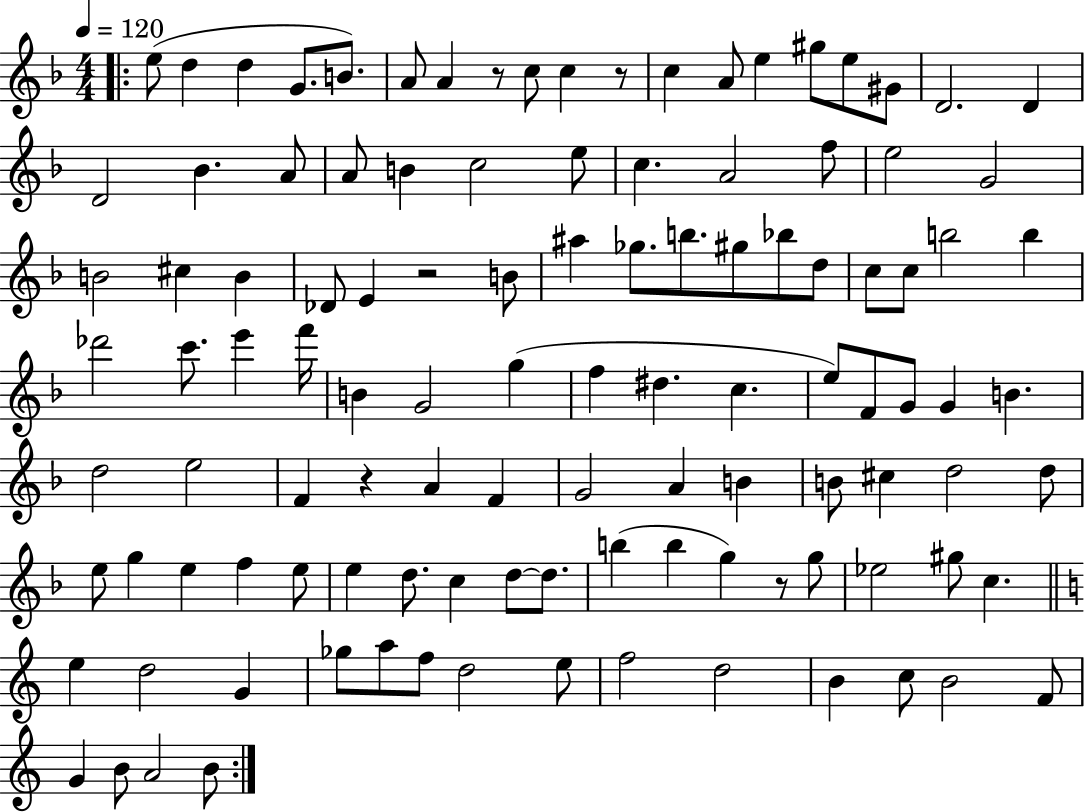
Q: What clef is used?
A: treble